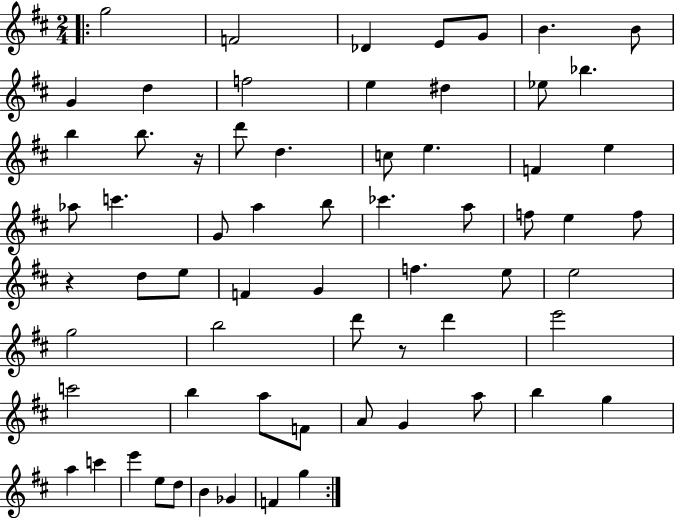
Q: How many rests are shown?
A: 3